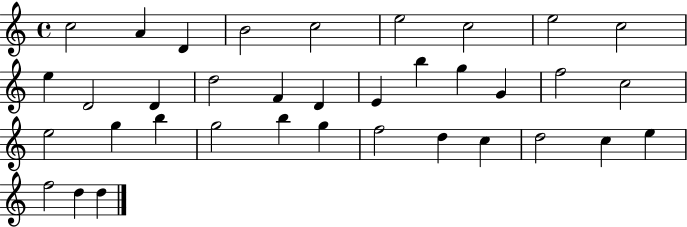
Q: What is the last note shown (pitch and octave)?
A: D5